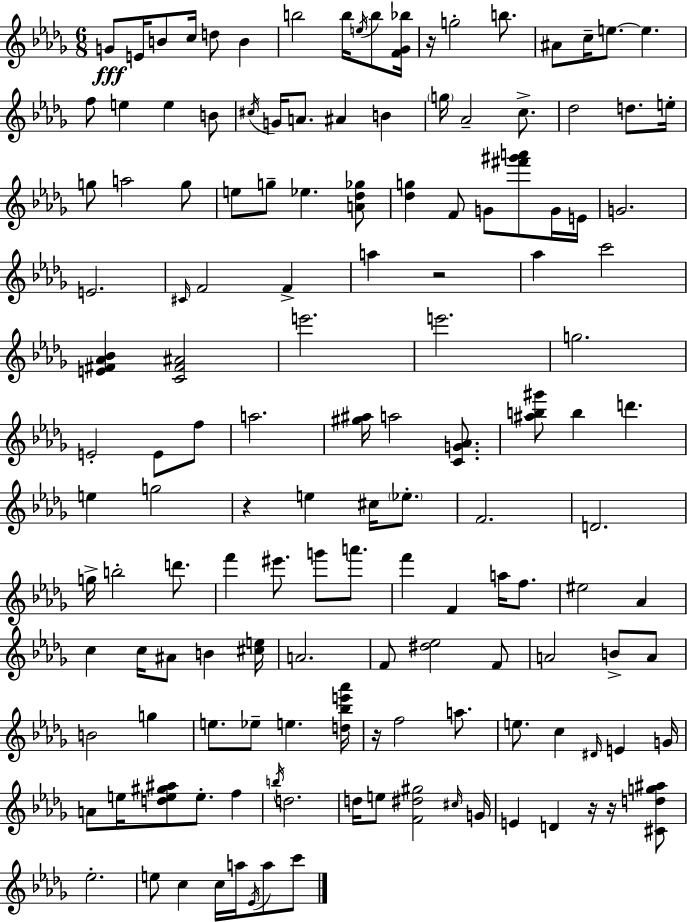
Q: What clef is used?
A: treble